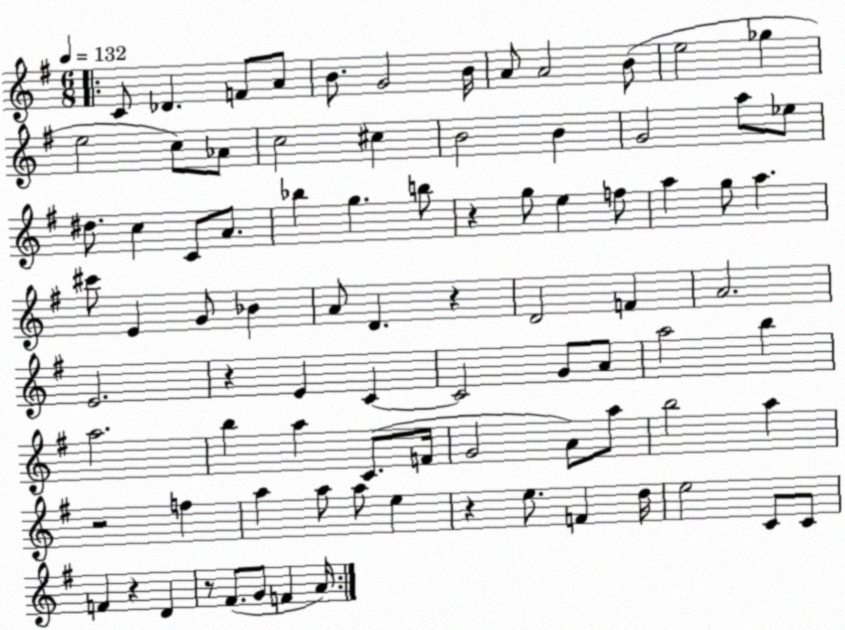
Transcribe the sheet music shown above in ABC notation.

X:1
T:
M:6/8
L:1/8
Q:1/4=132
K:G
|: C _D3 =F A | B3/2 G4 B/2 | A A4 (B | e4 _g2 |
e4 c) _A | c4 ^c2 | B4 B2 | G4 a _e |
^d3/2 c2 C A3/2 | _b2 g3 =b | z2 g e2 =f | a2 g a3 |
^c' E2 G _B2 | A D3 z2 | D4 =F2 | A6 |
E6 | z2 E2 C2- | C4 G A | a4 b2 |
a6 | b2 a2 (C3/2 =F/2 | G4 A) a | b4 a2 |
z4 =f2 | a2 a a e2 | z2 e3/2 =F2 d/2 | e4 C C |
=F2 z2 D2 | z (F3/2 G =F2 A/2) :|